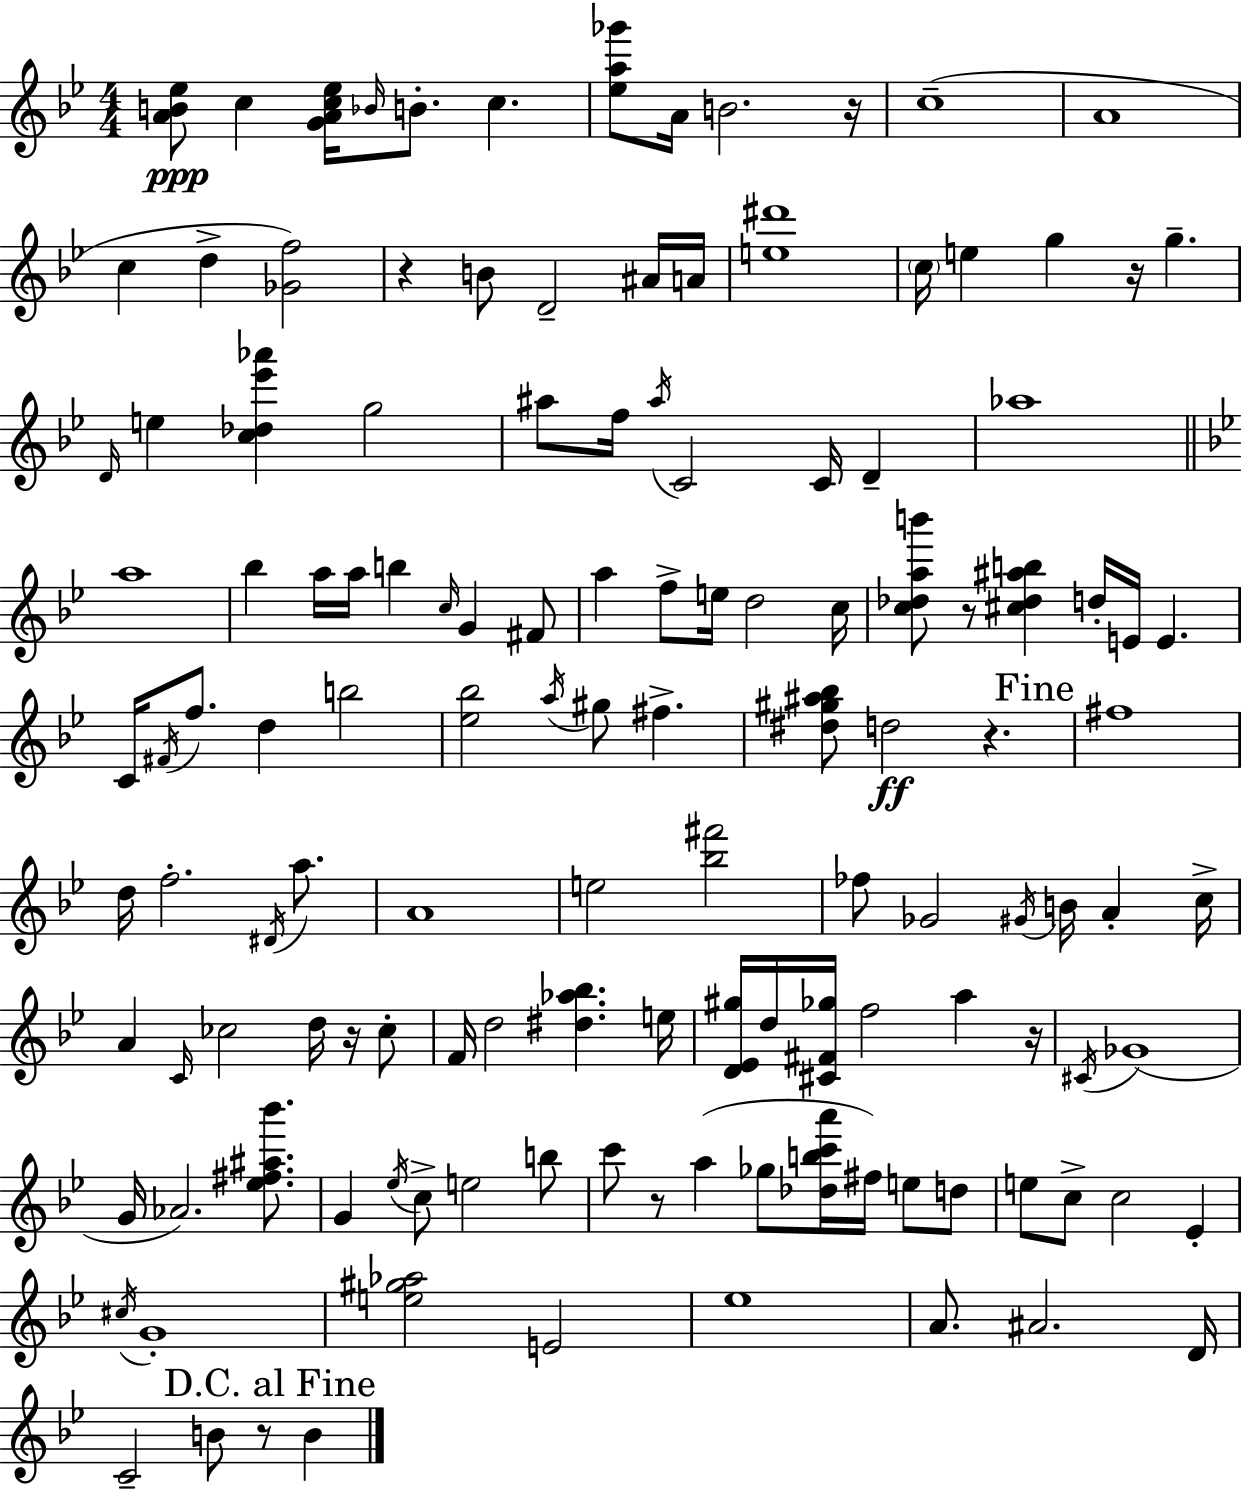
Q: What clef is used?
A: treble